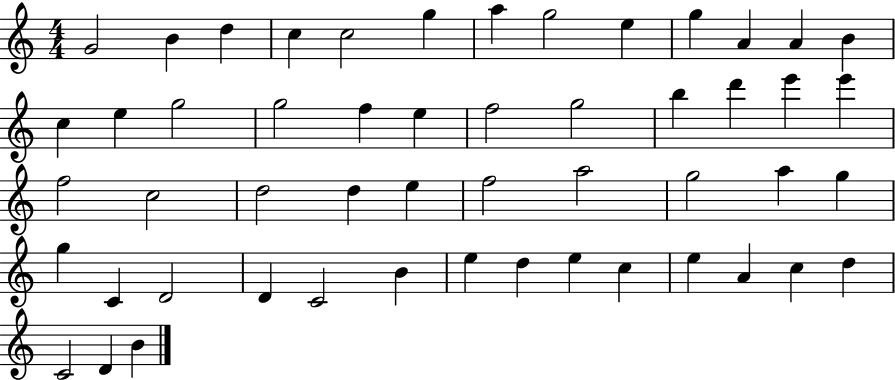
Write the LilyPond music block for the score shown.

{
  \clef treble
  \numericTimeSignature
  \time 4/4
  \key c \major
  g'2 b'4 d''4 | c''4 c''2 g''4 | a''4 g''2 e''4 | g''4 a'4 a'4 b'4 | \break c''4 e''4 g''2 | g''2 f''4 e''4 | f''2 g''2 | b''4 d'''4 e'''4 e'''4 | \break f''2 c''2 | d''2 d''4 e''4 | f''2 a''2 | g''2 a''4 g''4 | \break g''4 c'4 d'2 | d'4 c'2 b'4 | e''4 d''4 e''4 c''4 | e''4 a'4 c''4 d''4 | \break c'2 d'4 b'4 | \bar "|."
}